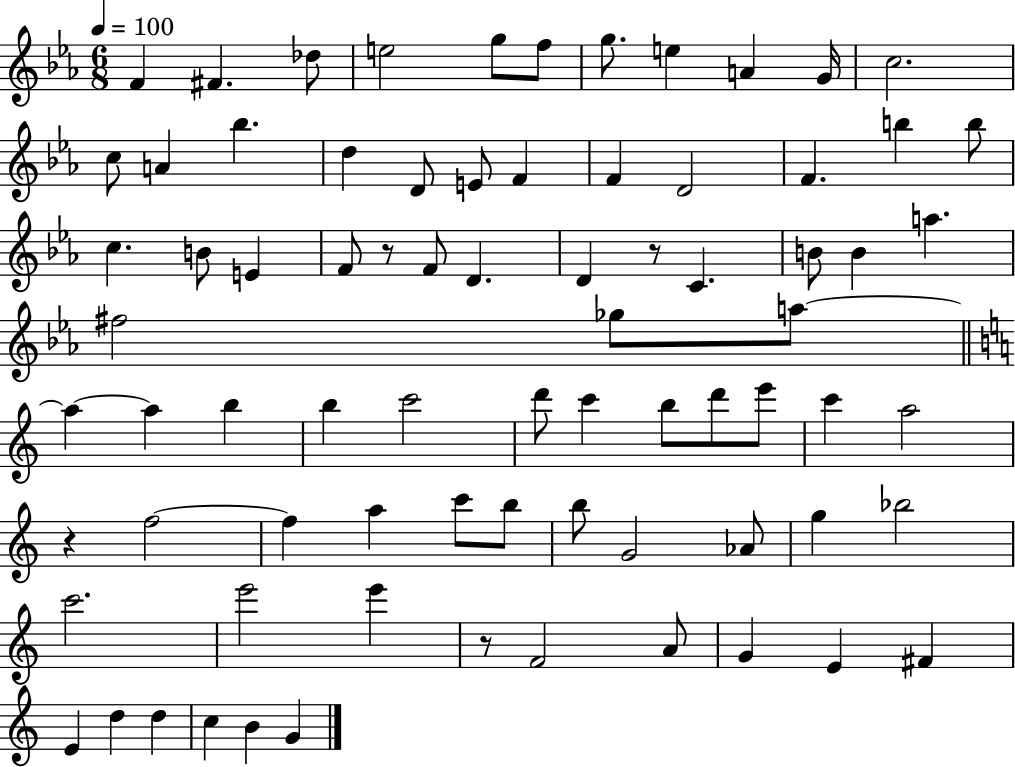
{
  \clef treble
  \numericTimeSignature
  \time 6/8
  \key ees \major
  \tempo 4 = 100
  f'4 fis'4. des''8 | e''2 g''8 f''8 | g''8. e''4 a'4 g'16 | c''2. | \break c''8 a'4 bes''4. | d''4 d'8 e'8 f'4 | f'4 d'2 | f'4. b''4 b''8 | \break c''4. b'8 e'4 | f'8 r8 f'8 d'4. | d'4 r8 c'4. | b'8 b'4 a''4. | \break fis''2 ges''8 a''8~ | \bar "||" \break \key c \major a''4~ a''4 b''4 | b''4 c'''2 | d'''8 c'''4 b''8 d'''8 e'''8 | c'''4 a''2 | \break r4 f''2~ | f''4 a''4 c'''8 b''8 | b''8 g'2 aes'8 | g''4 bes''2 | \break c'''2. | e'''2 e'''4 | r8 f'2 a'8 | g'4 e'4 fis'4 | \break e'4 d''4 d''4 | c''4 b'4 g'4 | \bar "|."
}